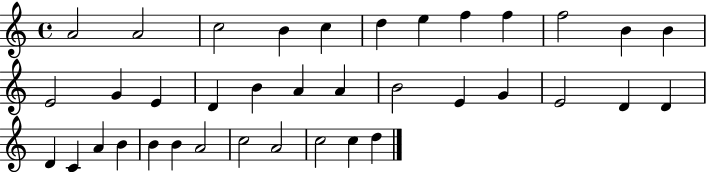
A4/h A4/h C5/h B4/q C5/q D5/q E5/q F5/q F5/q F5/h B4/q B4/q E4/h G4/q E4/q D4/q B4/q A4/q A4/q B4/h E4/q G4/q E4/h D4/q D4/q D4/q C4/q A4/q B4/q B4/q B4/q A4/h C5/h A4/h C5/h C5/q D5/q